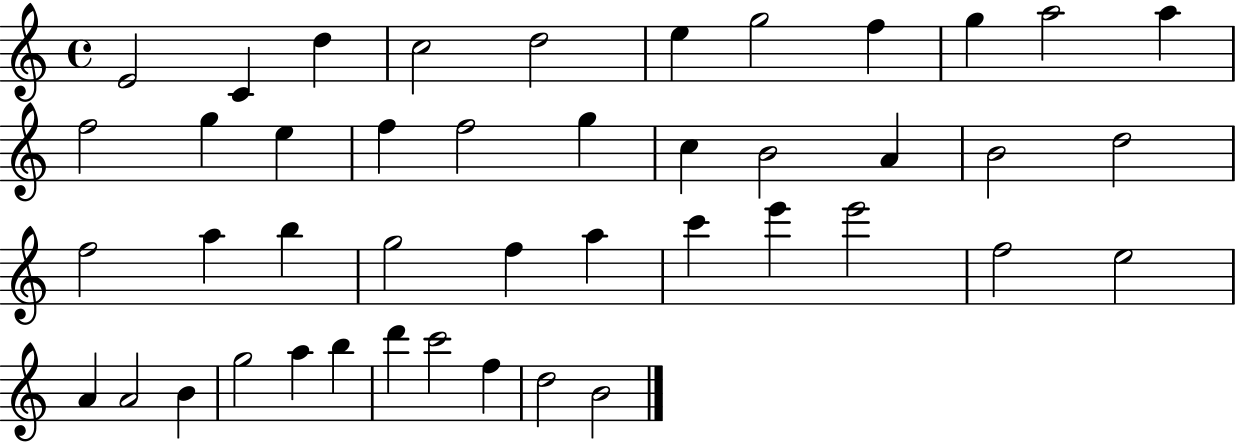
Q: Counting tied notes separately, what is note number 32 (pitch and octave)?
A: F5